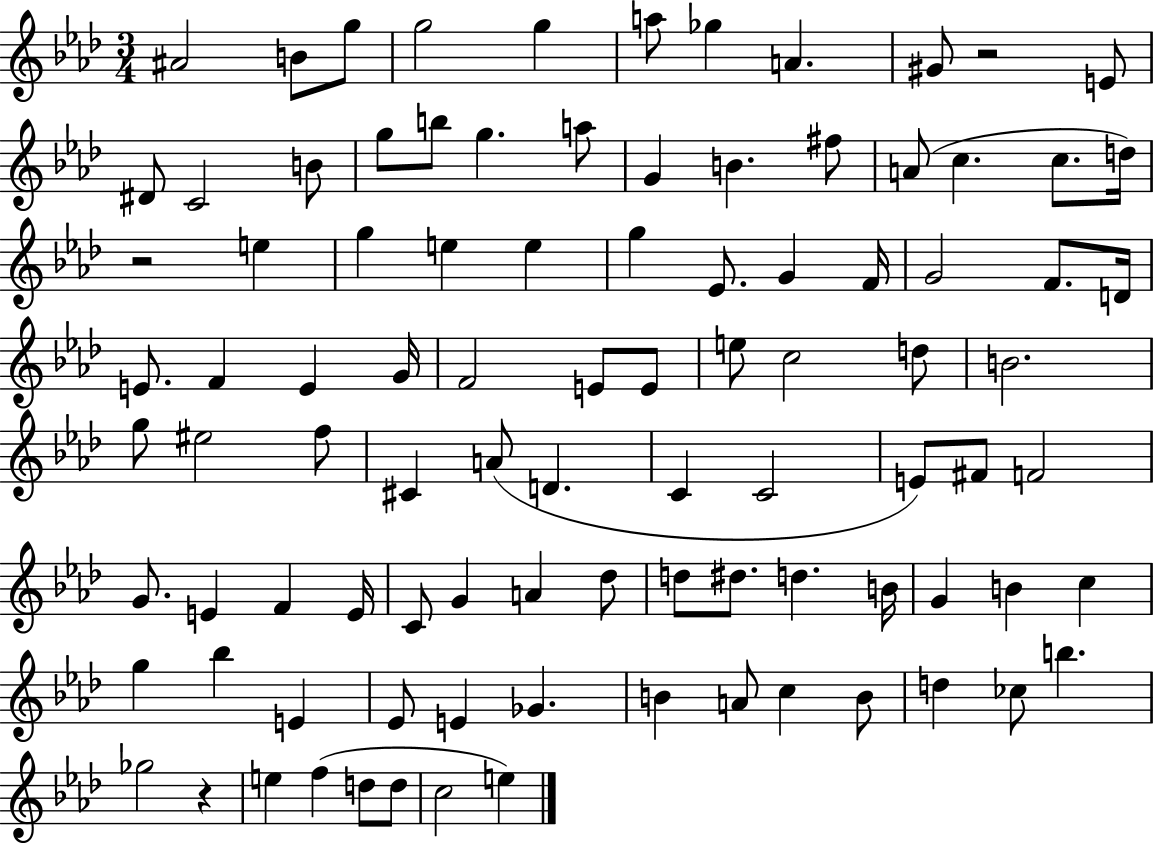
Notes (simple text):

A#4/h B4/e G5/e G5/h G5/q A5/e Gb5/q A4/q. G#4/e R/h E4/e D#4/e C4/h B4/e G5/e B5/e G5/q. A5/e G4/q B4/q. F#5/e A4/e C5/q. C5/e. D5/s R/h E5/q G5/q E5/q E5/q G5/q Eb4/e. G4/q F4/s G4/h F4/e. D4/s E4/e. F4/q E4/q G4/s F4/h E4/e E4/e E5/e C5/h D5/e B4/h. G5/e E#5/h F5/e C#4/q A4/e D4/q. C4/q C4/h E4/e F#4/e F4/h G4/e. E4/q F4/q E4/s C4/e G4/q A4/q Db5/e D5/e D#5/e. D5/q. B4/s G4/q B4/q C5/q G5/q Bb5/q E4/q Eb4/e E4/q Gb4/q. B4/q A4/e C5/q B4/e D5/q Cb5/e B5/q. Gb5/h R/q E5/q F5/q D5/e D5/e C5/h E5/q